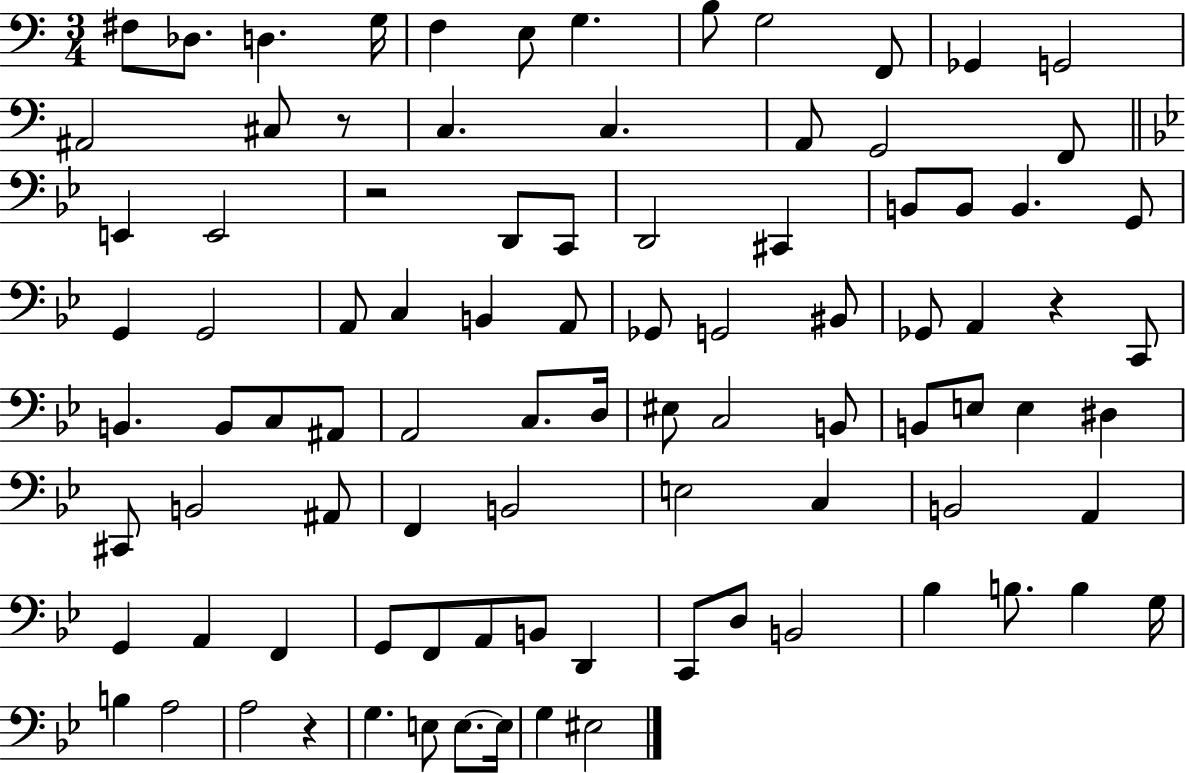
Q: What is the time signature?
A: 3/4